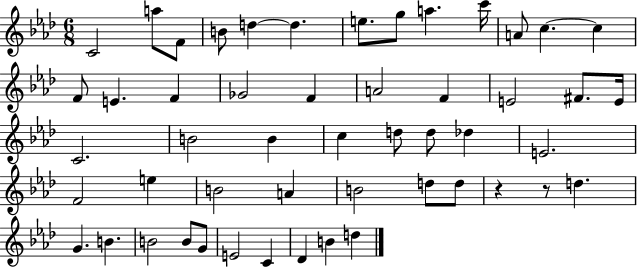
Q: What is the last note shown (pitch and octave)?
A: D5